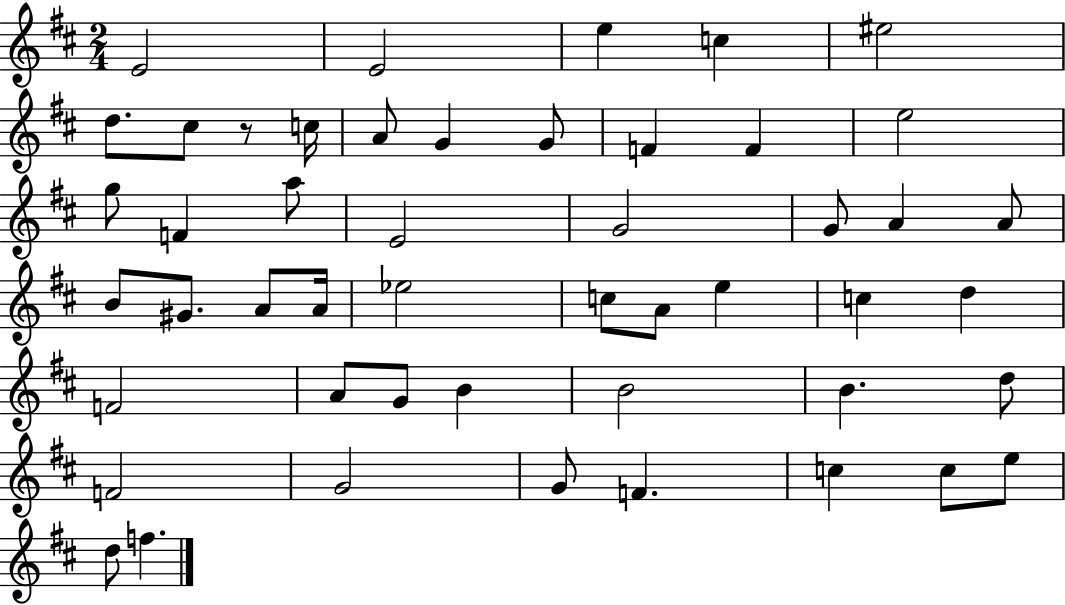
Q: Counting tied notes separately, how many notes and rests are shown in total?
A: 49